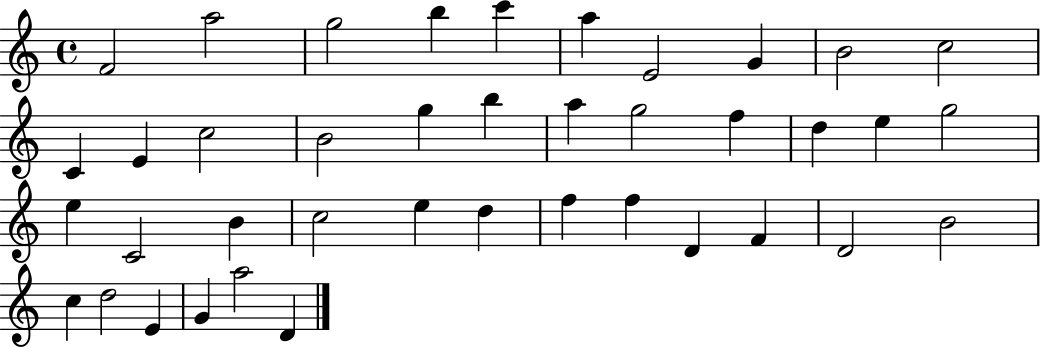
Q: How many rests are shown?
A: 0